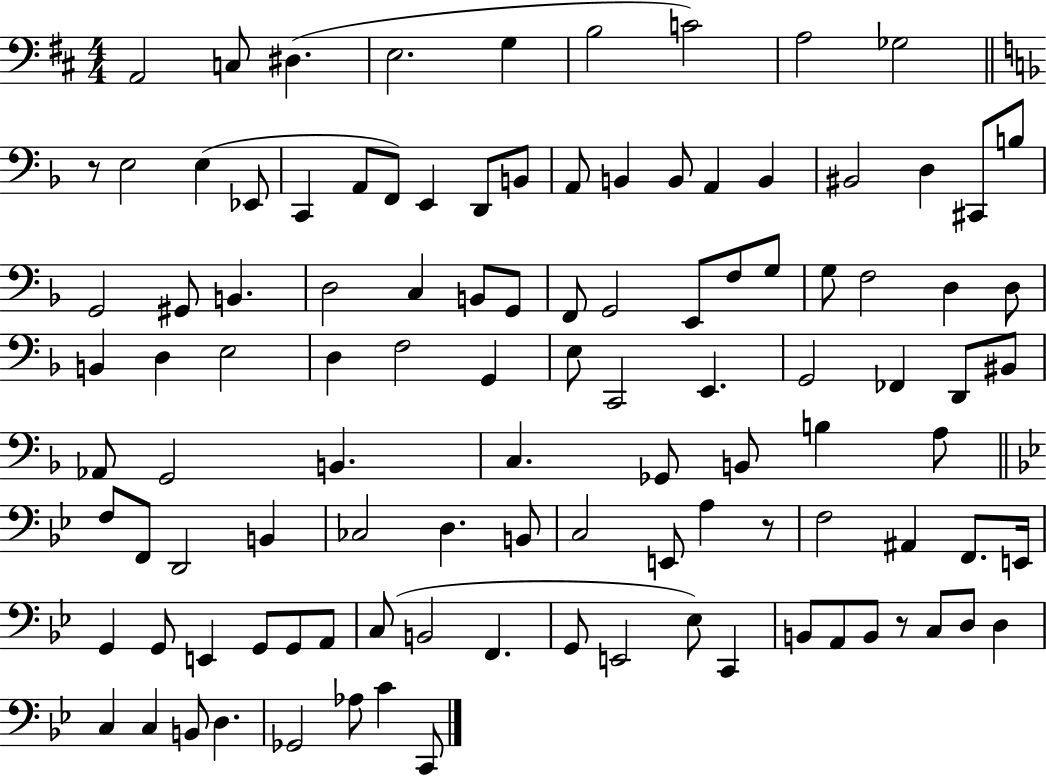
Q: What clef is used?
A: bass